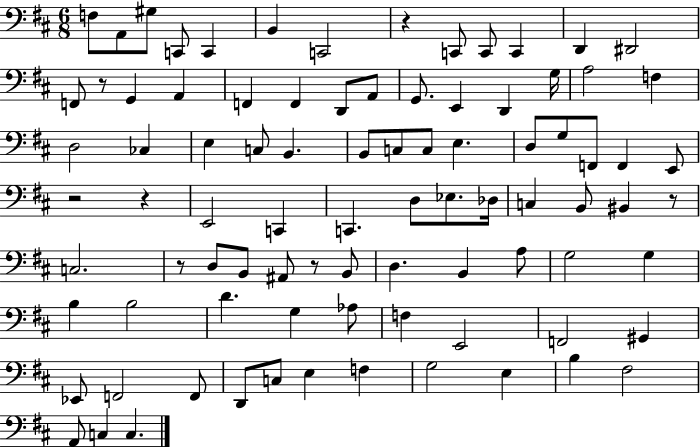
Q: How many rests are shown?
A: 7